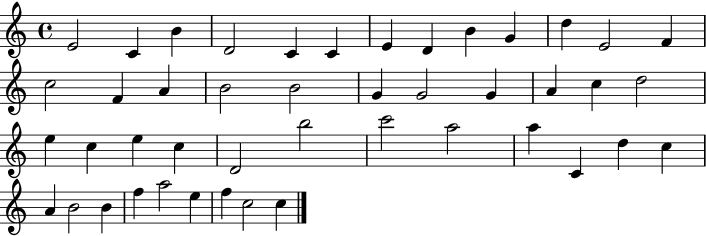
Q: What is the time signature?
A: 4/4